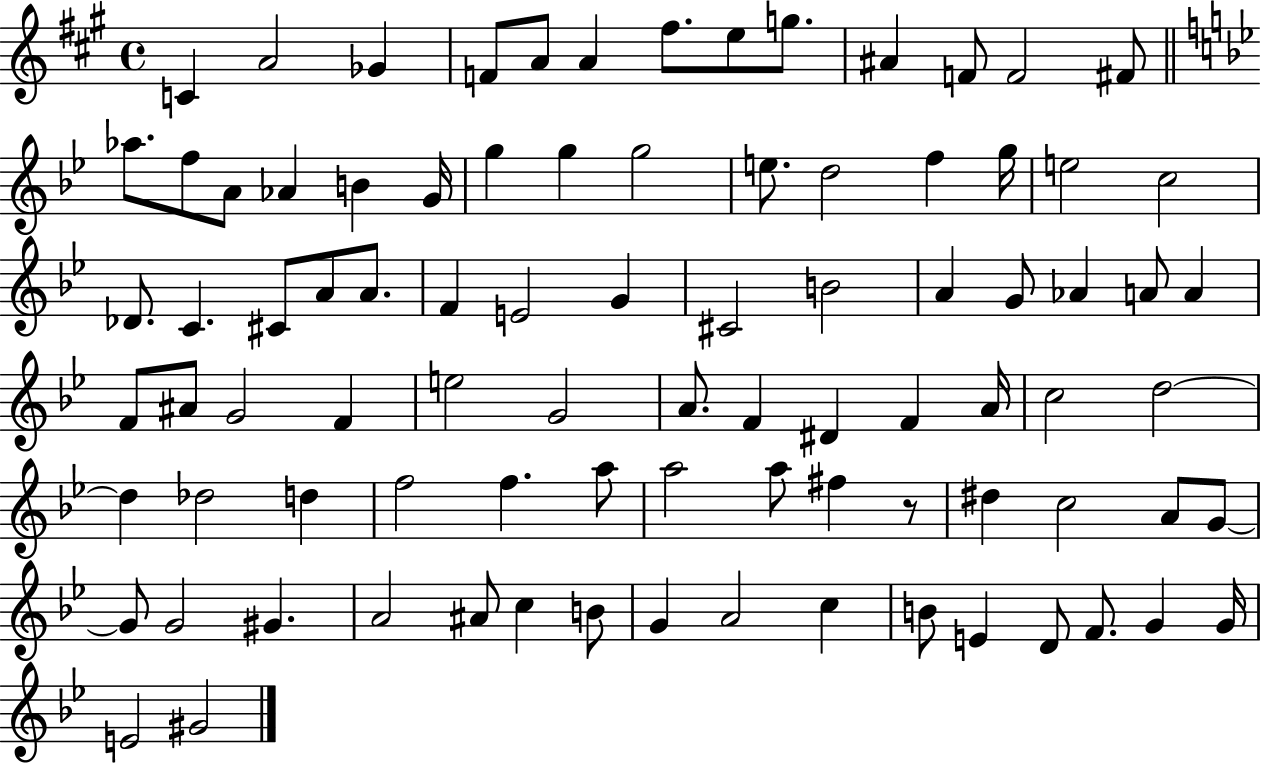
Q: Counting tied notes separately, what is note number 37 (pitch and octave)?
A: C#4